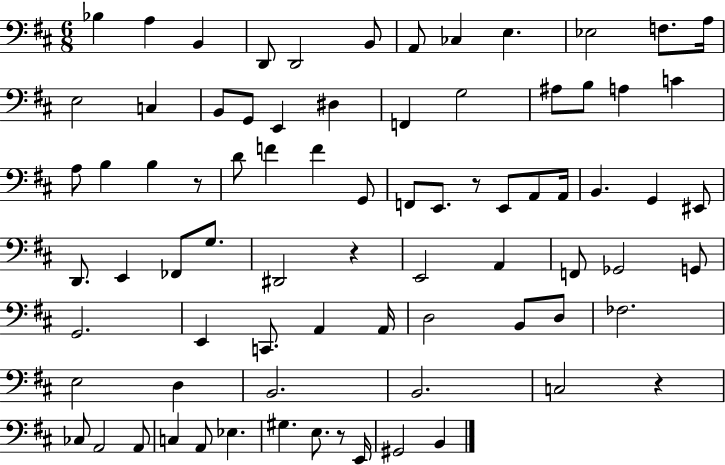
{
  \clef bass
  \numericTimeSignature
  \time 6/8
  \key d \major
  bes4 a4 b,4 | d,8 d,2 b,8 | a,8 ces4 e4. | ees2 f8. a16 | \break e2 c4 | b,8 g,8 e,4 dis4 | f,4 g2 | ais8 b8 a4 c'4 | \break a8 b4 b4 r8 | d'8 f'4 f'4 g,8 | f,8 e,8. r8 e,8 a,8 a,16 | b,4. g,4 eis,8 | \break d,8. e,4 fes,8 g8. | dis,2 r4 | e,2 a,4 | f,8 ges,2 g,8 | \break g,2. | e,4 c,8. a,4 a,16 | d2 b,8 d8 | fes2. | \break e2 d4 | b,2. | b,2. | c2 r4 | \break ces8 a,2 a,8 | c4 a,8 ees4. | gis4. e8. r8 e,16 | gis,2 b,4 | \break \bar "|."
}